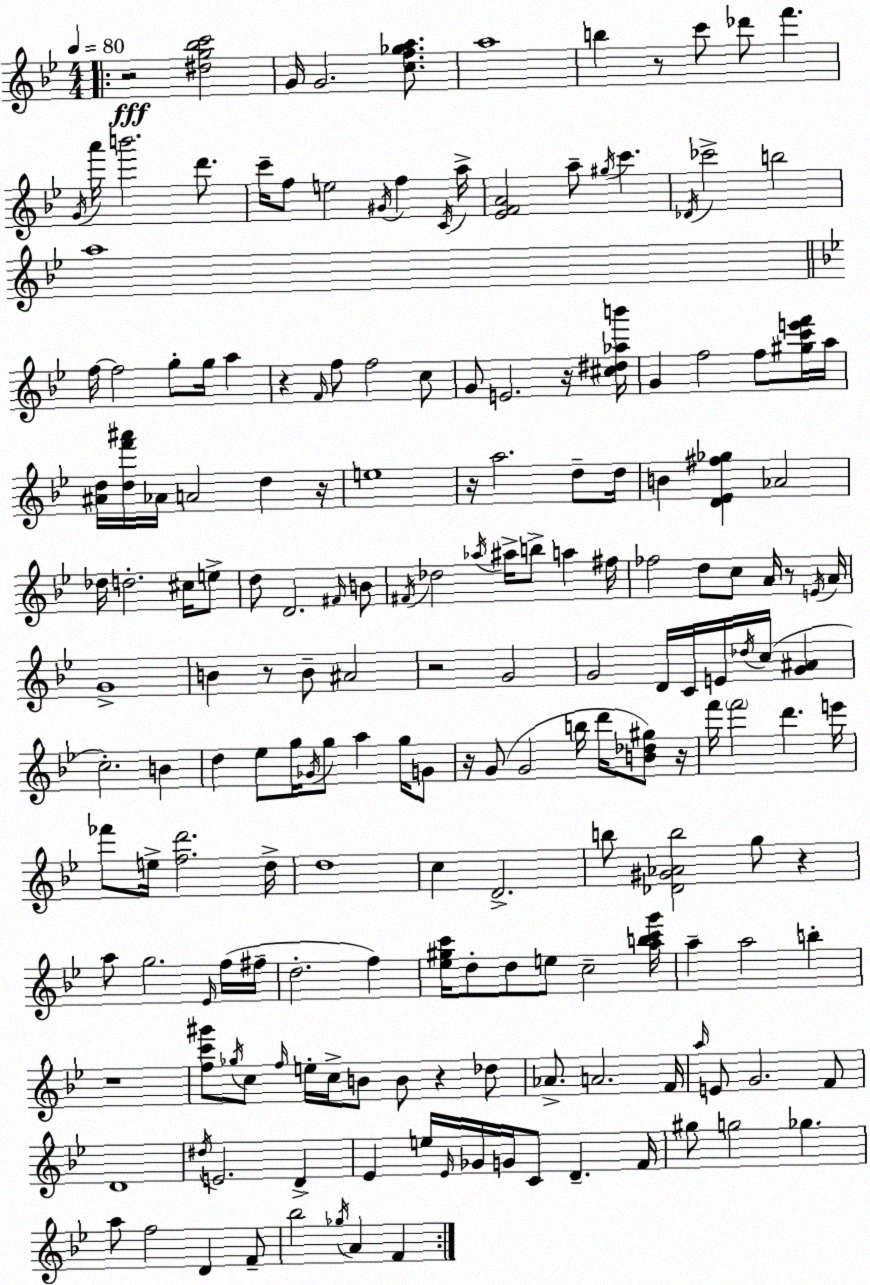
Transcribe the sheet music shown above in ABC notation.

X:1
T:
M:4/4
L:1/8
Q:1/4=80
K:Gm
|: !fff!z4 [^dgbc']4 | G/2 G6 [cf_ga]3/2 | a8 | =b2 z c' _d' f'3 |
{/G/2} a'/2 =b'6 d'3/2 | !tenuto!c'/2 f =e4 {/^G/2} f2 {/C/2} !accent!a/2 | [EFA]4 !tenuto!a {/^g/2} c'3 | {/_D/2} !accent!_c'4 =b4 |
a8 ||
K:Bb
f/2- f4 .g g/2 a2 | z2 {F/2} f f4 c | G =E6 z/2 [^c^d_a=b']/2 | G2 f4 f [^gc'=e'f']/2 a/2 |
[^Ad]/2 [df'^a']/2 _A/2 =A4 d2 z/2 | =e8 | z/2 a6 !tenuto!d d/2 | =B2 [DE^f_g]2 _A4 |
_d/2 .=d6 ^c/2 !accent!=e | d D6 {^F/2} =B | {/^F/2} _d4 {/_a/2} !accent!^a/2 !accent!=b =a2 ^f/2 | _f4 d c A/2 z {/=E/2} A/2 |
!accent!G8 | =B2 z !tenuto!=B ^A4 | z4 G4 | G4 D/2 C/2 =E/2 {/_d/2} (c/2 [G^A]2 |
.c6) =B2 | d2 e g/2 {/_G/2} =g a2 =g/2 =G | z/2 (G G4 =b/2 d'/2 [=B_d^g]) z/2 | f'/2 f'4 d'3 =e'/2 |
_f' !accent!=e/2 [=fd']6 !accent!d/2 | d8 | c2 !accent!D6 | =b [_D^G_A=b]4 =g z2 |
a g6 {E/2} (f/2 !tenuto!^f/2 | .d6 f2) | [e^gc']/2 .d d =e !tenuto!c4 [a=bc'=g']/2 | !tenuto!a2 a4 .=b2 |
z8 | [fc'^g'] {/_g/2} c {f/2} .=e/2 !accent!c/2 =B =B z2 _d | !accent!_A3/2 =A6 F/2 | {a/2} =E G6 F |
D8 | {/^d/2} =E6 !accent!=D2 | E2 =e/2 {_E/2} _G/2 =G/2 C !tenuto!D3 F/2 | ^g =g4 _g3 |
a f4 D2 !tenuto!F | b4 {/_g/2} A2 F2 :|